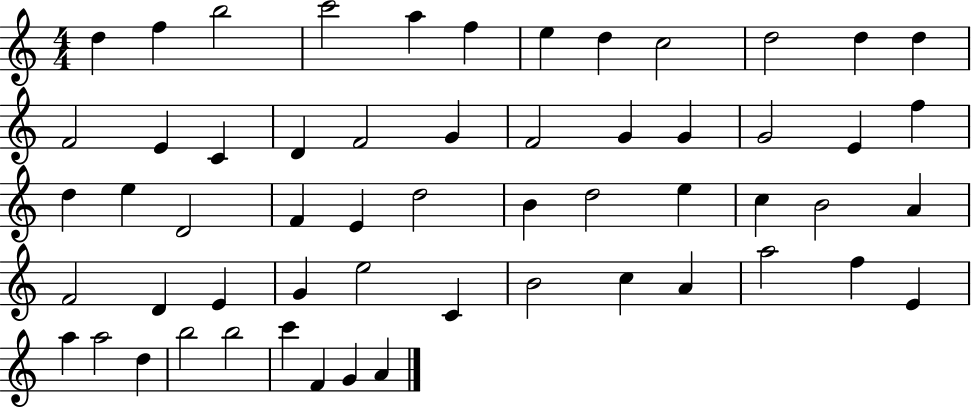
D5/q F5/q B5/h C6/h A5/q F5/q E5/q D5/q C5/h D5/h D5/q D5/q F4/h E4/q C4/q D4/q F4/h G4/q F4/h G4/q G4/q G4/h E4/q F5/q D5/q E5/q D4/h F4/q E4/q D5/h B4/q D5/h E5/q C5/q B4/h A4/q F4/h D4/q E4/q G4/q E5/h C4/q B4/h C5/q A4/q A5/h F5/q E4/q A5/q A5/h D5/q B5/h B5/h C6/q F4/q G4/q A4/q